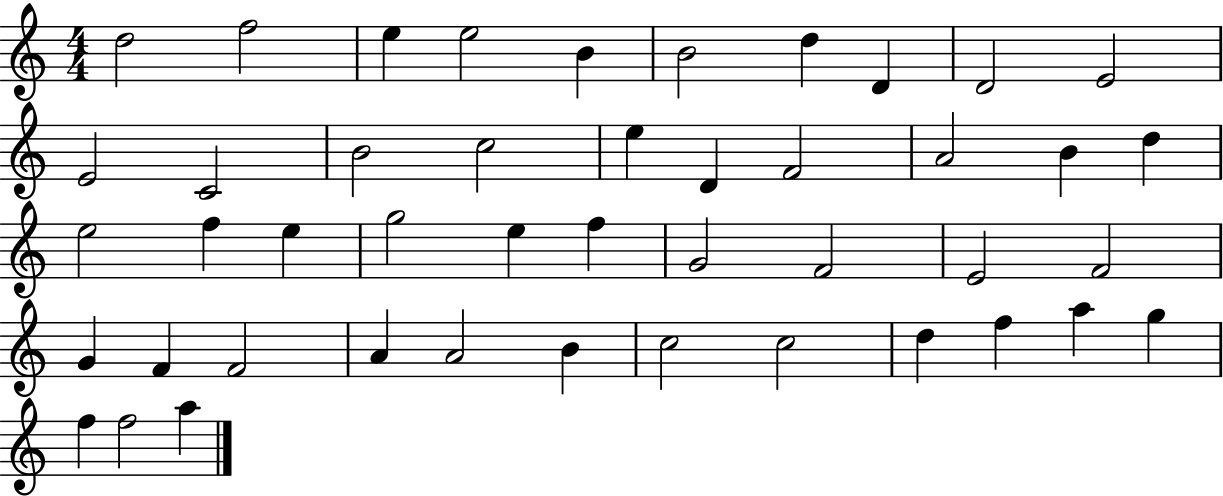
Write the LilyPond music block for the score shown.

{
  \clef treble
  \numericTimeSignature
  \time 4/4
  \key c \major
  d''2 f''2 | e''4 e''2 b'4 | b'2 d''4 d'4 | d'2 e'2 | \break e'2 c'2 | b'2 c''2 | e''4 d'4 f'2 | a'2 b'4 d''4 | \break e''2 f''4 e''4 | g''2 e''4 f''4 | g'2 f'2 | e'2 f'2 | \break g'4 f'4 f'2 | a'4 a'2 b'4 | c''2 c''2 | d''4 f''4 a''4 g''4 | \break f''4 f''2 a''4 | \bar "|."
}